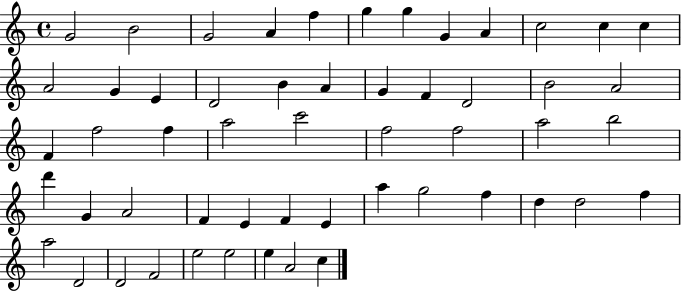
G4/h B4/h G4/h A4/q F5/q G5/q G5/q G4/q A4/q C5/h C5/q C5/q A4/h G4/q E4/q D4/h B4/q A4/q G4/q F4/q D4/h B4/h A4/h F4/q F5/h F5/q A5/h C6/h F5/h F5/h A5/h B5/h D6/q G4/q A4/h F4/q E4/q F4/q E4/q A5/q G5/h F5/q D5/q D5/h F5/q A5/h D4/h D4/h F4/h E5/h E5/h E5/q A4/h C5/q